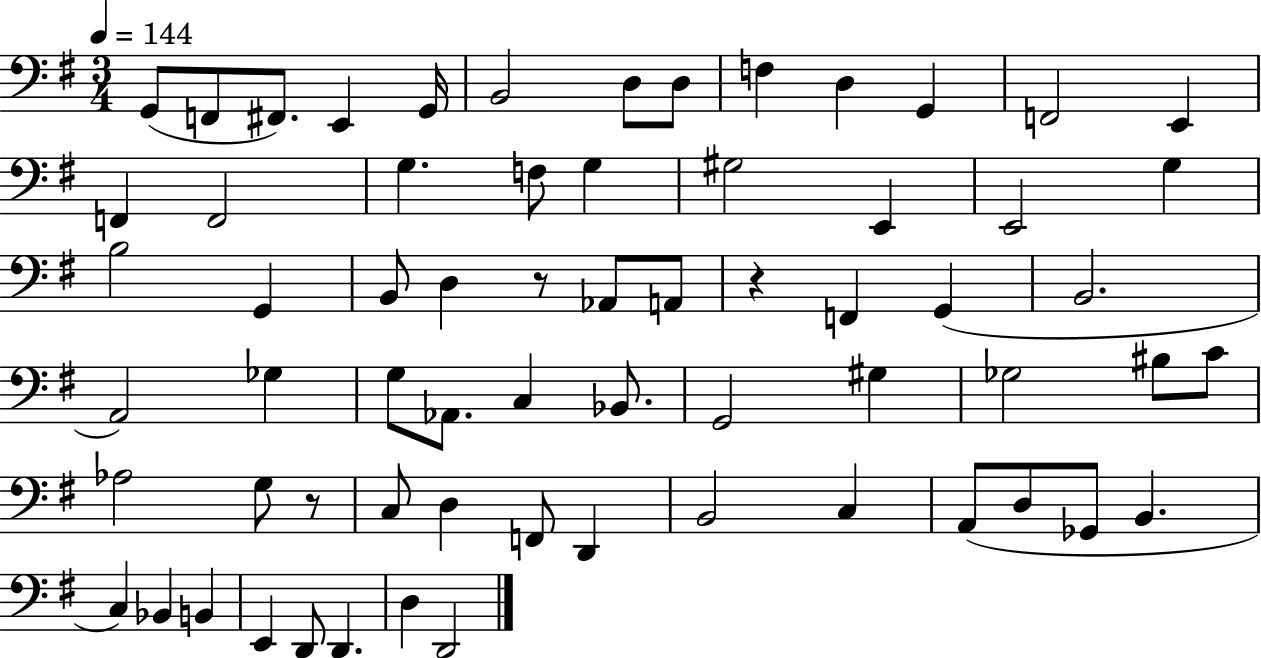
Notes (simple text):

G2/e F2/e F#2/e. E2/q G2/s B2/h D3/e D3/e F3/q D3/q G2/q F2/h E2/q F2/q F2/h G3/q. F3/e G3/q G#3/h E2/q E2/h G3/q B3/h G2/q B2/e D3/q R/e Ab2/e A2/e R/q F2/q G2/q B2/h. A2/h Gb3/q G3/e Ab2/e. C3/q Bb2/e. G2/h G#3/q Gb3/h B#3/e C4/e Ab3/h G3/e R/e C3/e D3/q F2/e D2/q B2/h C3/q A2/e D3/e Gb2/e B2/q. C3/q Bb2/q B2/q E2/q D2/e D2/q. D3/q D2/h